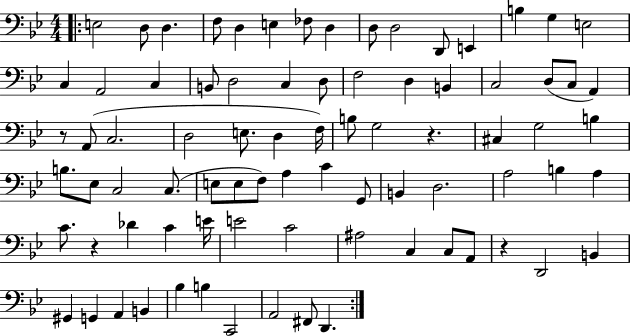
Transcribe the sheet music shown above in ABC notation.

X:1
T:
M:4/4
L:1/8
K:Bb clef=bass
|: =E,4 D, D,3 | F, D,2 =E,2 _F, D,2 | D, D,4 D,, =E,,2 | =B,2 G,2 =E,4 |
C,2 A,,4 C,2 | =B,, D,4 C,2 D, | F,4 D,2 =B,,2 | C,4 (D, C, A,,2) |
z (A,, C,6 | D,4 =E,3/2 D,2 F,/2) | =B, G,4 z3 | ^C,2 G,4 =B,2 |
=B,3/2 E, C,4 (C,3/2 | =E, =E, F,) A,2 C2 G,, | =B,,2 D,6 | A,4 =B,2 A,2 |
C3/2 z2 _D2 C2 =E/2 | =E4 C4 | ^A,4 C,2 C, =A,, | z2 D,,4 =B,,2 |
^G,,2 =G,,2 A,,2 =B,,2 | B,2 =B,2 C,,4 | A,,4 ^F,, D,,3 :|